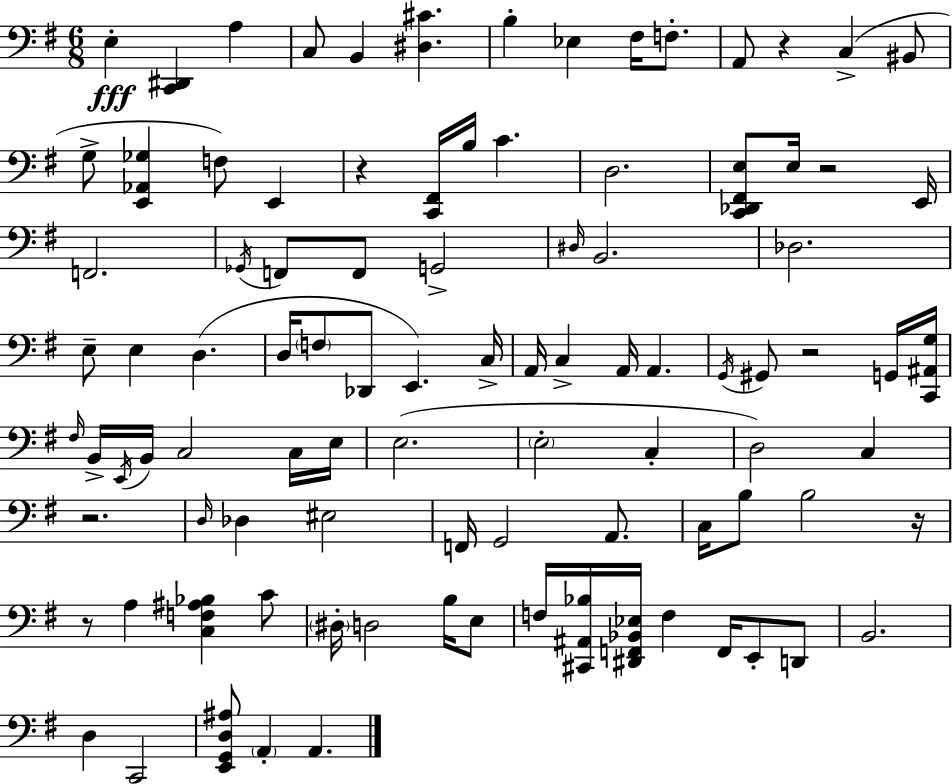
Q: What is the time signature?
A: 6/8